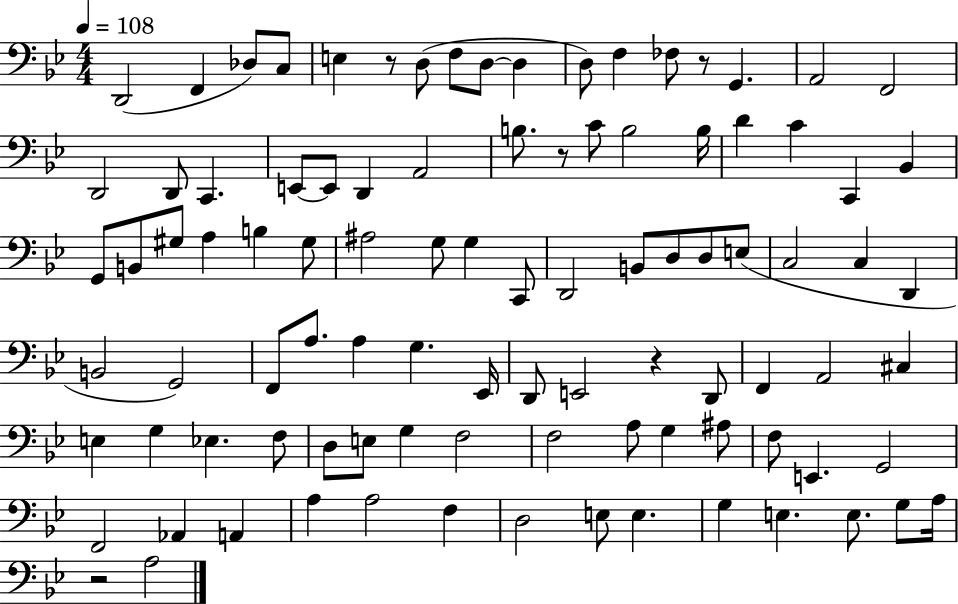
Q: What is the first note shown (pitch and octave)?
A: D2